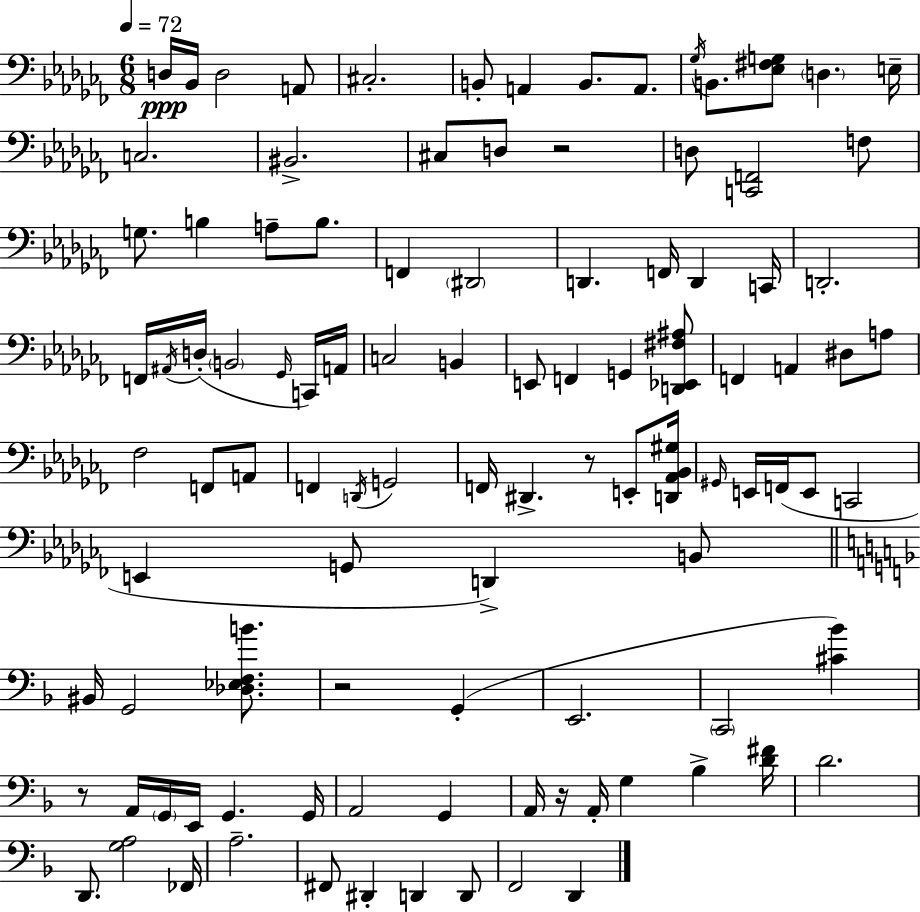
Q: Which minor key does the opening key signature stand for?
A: Ab minor